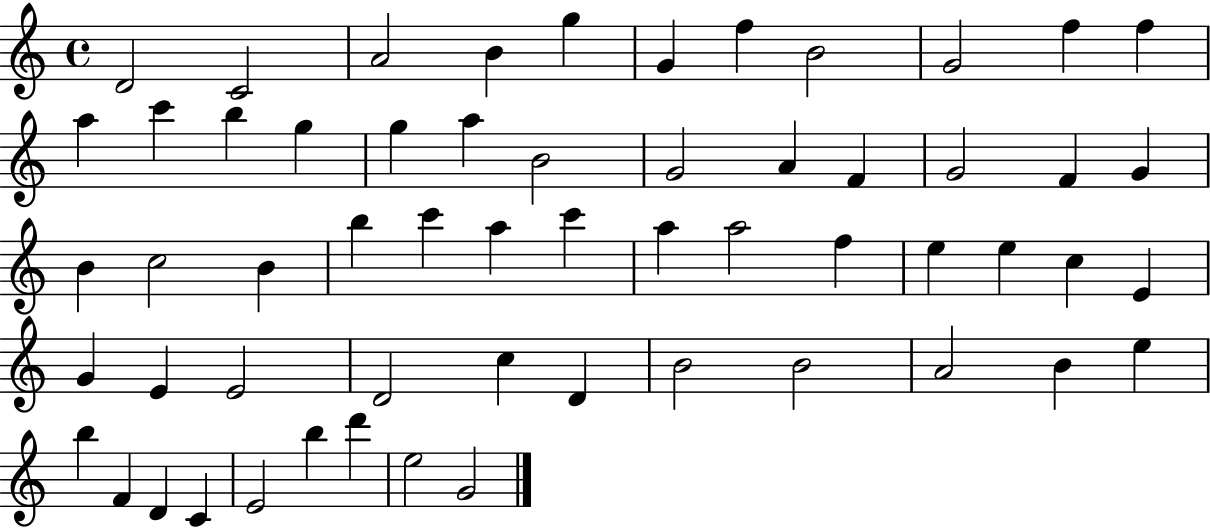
D4/h C4/h A4/h B4/q G5/q G4/q F5/q B4/h G4/h F5/q F5/q A5/q C6/q B5/q G5/q G5/q A5/q B4/h G4/h A4/q F4/q G4/h F4/q G4/q B4/q C5/h B4/q B5/q C6/q A5/q C6/q A5/q A5/h F5/q E5/q E5/q C5/q E4/q G4/q E4/q E4/h D4/h C5/q D4/q B4/h B4/h A4/h B4/q E5/q B5/q F4/q D4/q C4/q E4/h B5/q D6/q E5/h G4/h